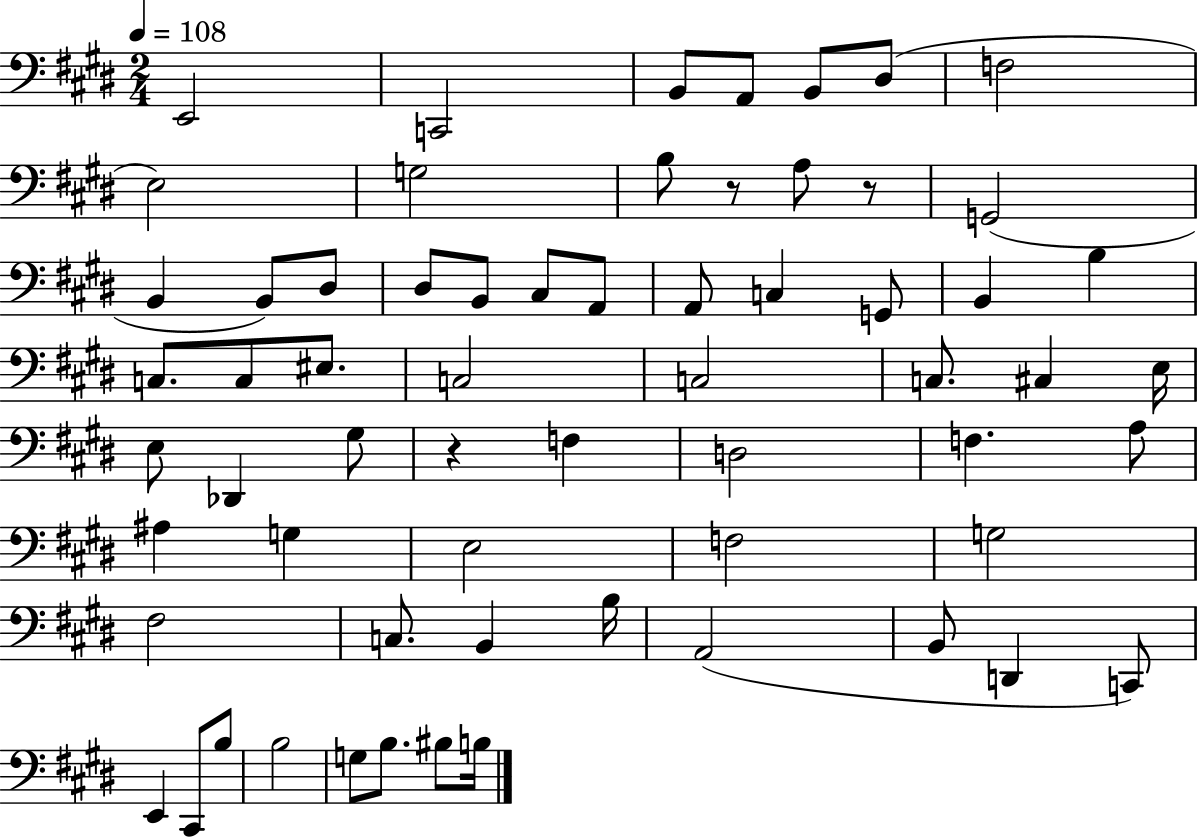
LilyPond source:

{
  \clef bass
  \numericTimeSignature
  \time 2/4
  \key e \major
  \tempo 4 = 108
  e,2 | c,2 | b,8 a,8 b,8 dis8( | f2 | \break e2) | g2 | b8 r8 a8 r8 | g,2( | \break b,4 b,8) dis8 | dis8 b,8 cis8 a,8 | a,8 c4 g,8 | b,4 b4 | \break c8. c8 eis8. | c2 | c2 | c8. cis4 e16 | \break e8 des,4 gis8 | r4 f4 | d2 | f4. a8 | \break ais4 g4 | e2 | f2 | g2 | \break fis2 | c8. b,4 b16 | a,2( | b,8 d,4 c,8) | \break e,4 cis,8 b8 | b2 | g8 b8. bis8 b16 | \bar "|."
}